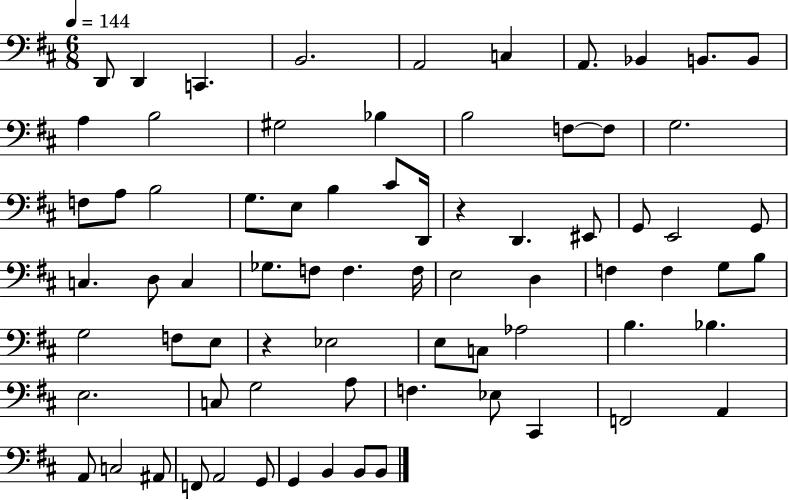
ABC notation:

X:1
T:
M:6/8
L:1/8
Q:1/4=144
K:D clef=bass
D,, D,,2 =C,,3 | B,,6 | A,,4 =C,2 | A,,3/2 _B,,2 =B,,3/2 =B,, |
A,2 B,4 | ^G,4 _B,2 | B,4 =F,- =F, | G,6 |
=F, A, B,4 | G,3/2 E, B,2 C D,,/2 | z2 D,,3 ^E,, | G,, E,,4 G,, |
=C,3 D, =C,2 | _G,3/2 =F, =F,3 =F,/2 | E,4 D,2 | =F,2 =F,2 G, B, |
G,4 =F, E, | z2 _E,4 | E, =C, _A,4 | B,3 _B,3 |
E,6 | =C, G,4 A, | =F,3 _E, C,,2 | =F,,4 A,,2 |
A,, =C,4 ^A,, | =F,, A,,4 G,, | G,,2 B,,2 B,, B,, |]